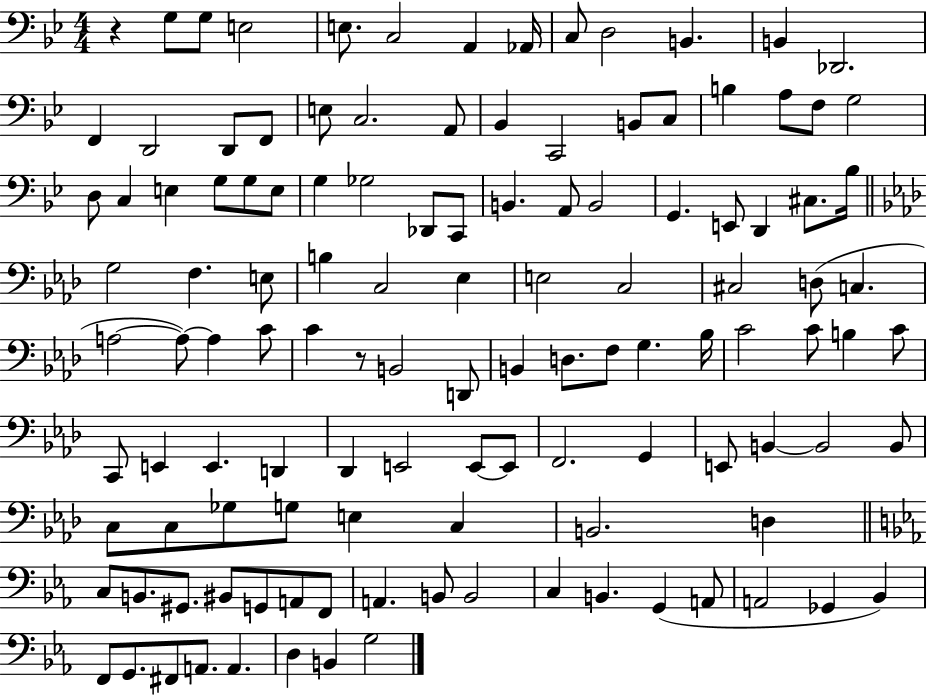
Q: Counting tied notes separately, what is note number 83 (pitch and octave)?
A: E2